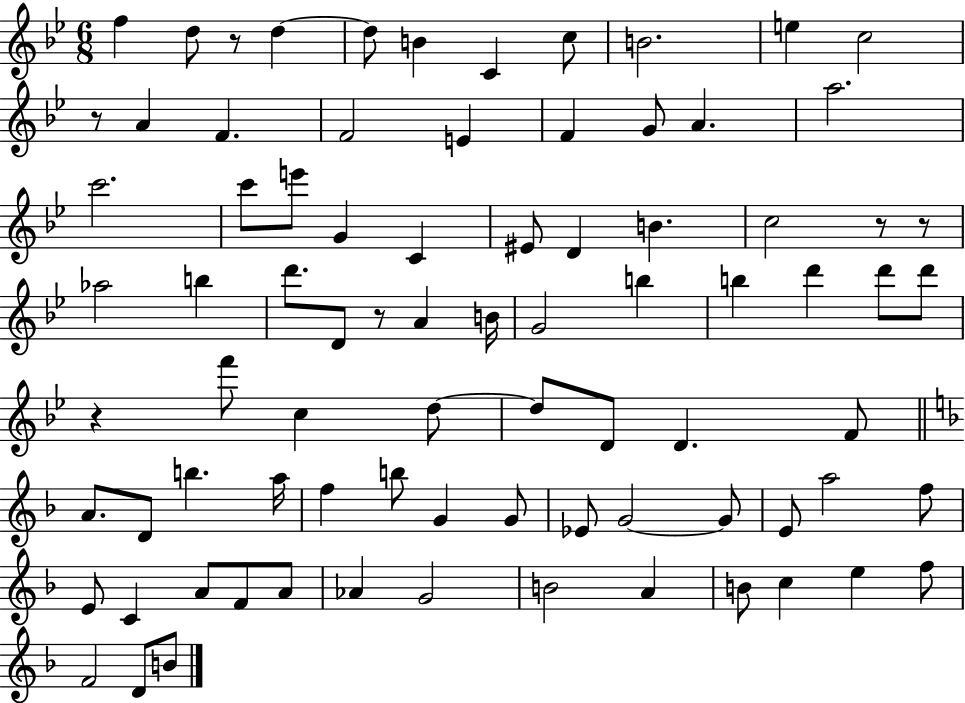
X:1
T:
M:6/8
L:1/8
K:Bb
f2 d z d2- | d =B2 C2 c | =B6 | =e2 c4 |
z A2 F3 | F4 =E2 | F2 G A3 | a6 |
c'6 | c' =e' G2 C2 | ^E D2 =B3 | c4 z z |
_a4 =b2 | d'3/2 D z A2 =B/2 | G4 =b2 | =b2 d'2 d' d' |
z2 f' c2 d- | d D D3 F ||
K:F
A3/2 D =b3 a/2 | f2 =b G2 G | _E G4- G | E a4 f |
E C2 A F A | _A2 G4 | =B4 A2 | =B c2 e2 f |
F4 D =B |]